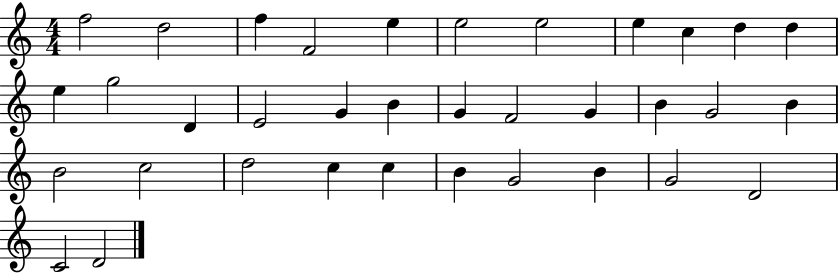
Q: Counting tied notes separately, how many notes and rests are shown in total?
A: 35